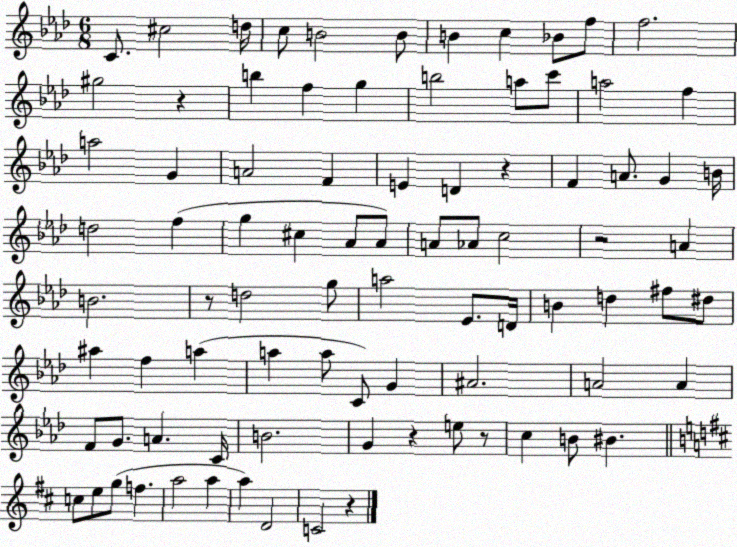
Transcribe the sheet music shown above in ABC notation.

X:1
T:
M:6/8
L:1/8
K:Ab
C3/2 ^c4 =d/2 | c =B4 =B | =B2 c2 _B f | f6 |
^g4 z2 | =b2 f2 g2 | =b4 =a c' | =a4 f2 |
=a4 G2 | =A4 F2 | =E2 =D2 z2 | F2 =A3/2 G2 =B/2 |
=d4 (f2 | g2 ^c2 A A) | =A _A c4 | z4 =A2 |
=B6 | z =d4 g | =a4 E3/2 =D/2 | =B2 =d2 ^f ^d |
^a2 f2 (=a2 | =a2 =a C) G2 | ^A6 | =A4 =A2 |
F G3/2 =A3 C/2 | =B6 | G2 z2 =e z | c2 =B ^B3 ||
K:Bm
=c e (g =f3 | a4 a2 | a2) D4 | =C4 z2 |]